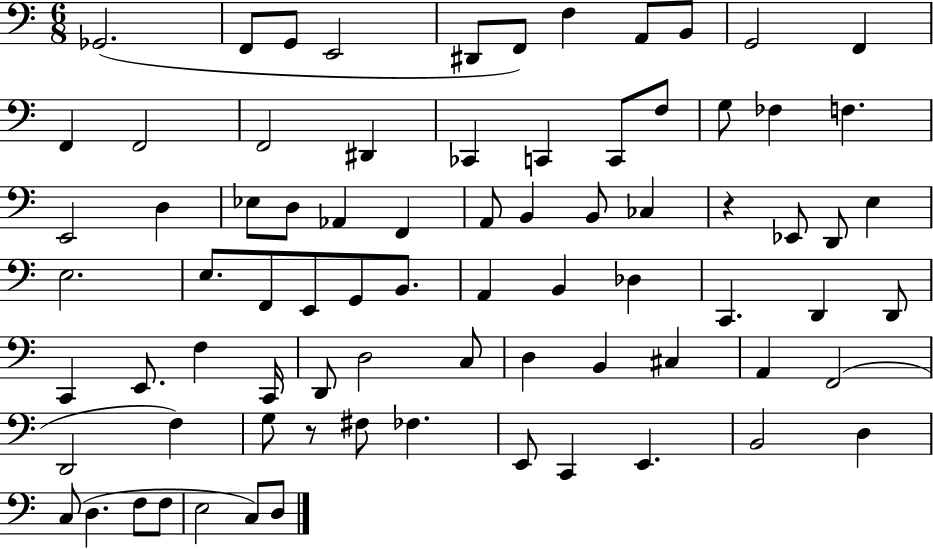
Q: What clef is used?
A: bass